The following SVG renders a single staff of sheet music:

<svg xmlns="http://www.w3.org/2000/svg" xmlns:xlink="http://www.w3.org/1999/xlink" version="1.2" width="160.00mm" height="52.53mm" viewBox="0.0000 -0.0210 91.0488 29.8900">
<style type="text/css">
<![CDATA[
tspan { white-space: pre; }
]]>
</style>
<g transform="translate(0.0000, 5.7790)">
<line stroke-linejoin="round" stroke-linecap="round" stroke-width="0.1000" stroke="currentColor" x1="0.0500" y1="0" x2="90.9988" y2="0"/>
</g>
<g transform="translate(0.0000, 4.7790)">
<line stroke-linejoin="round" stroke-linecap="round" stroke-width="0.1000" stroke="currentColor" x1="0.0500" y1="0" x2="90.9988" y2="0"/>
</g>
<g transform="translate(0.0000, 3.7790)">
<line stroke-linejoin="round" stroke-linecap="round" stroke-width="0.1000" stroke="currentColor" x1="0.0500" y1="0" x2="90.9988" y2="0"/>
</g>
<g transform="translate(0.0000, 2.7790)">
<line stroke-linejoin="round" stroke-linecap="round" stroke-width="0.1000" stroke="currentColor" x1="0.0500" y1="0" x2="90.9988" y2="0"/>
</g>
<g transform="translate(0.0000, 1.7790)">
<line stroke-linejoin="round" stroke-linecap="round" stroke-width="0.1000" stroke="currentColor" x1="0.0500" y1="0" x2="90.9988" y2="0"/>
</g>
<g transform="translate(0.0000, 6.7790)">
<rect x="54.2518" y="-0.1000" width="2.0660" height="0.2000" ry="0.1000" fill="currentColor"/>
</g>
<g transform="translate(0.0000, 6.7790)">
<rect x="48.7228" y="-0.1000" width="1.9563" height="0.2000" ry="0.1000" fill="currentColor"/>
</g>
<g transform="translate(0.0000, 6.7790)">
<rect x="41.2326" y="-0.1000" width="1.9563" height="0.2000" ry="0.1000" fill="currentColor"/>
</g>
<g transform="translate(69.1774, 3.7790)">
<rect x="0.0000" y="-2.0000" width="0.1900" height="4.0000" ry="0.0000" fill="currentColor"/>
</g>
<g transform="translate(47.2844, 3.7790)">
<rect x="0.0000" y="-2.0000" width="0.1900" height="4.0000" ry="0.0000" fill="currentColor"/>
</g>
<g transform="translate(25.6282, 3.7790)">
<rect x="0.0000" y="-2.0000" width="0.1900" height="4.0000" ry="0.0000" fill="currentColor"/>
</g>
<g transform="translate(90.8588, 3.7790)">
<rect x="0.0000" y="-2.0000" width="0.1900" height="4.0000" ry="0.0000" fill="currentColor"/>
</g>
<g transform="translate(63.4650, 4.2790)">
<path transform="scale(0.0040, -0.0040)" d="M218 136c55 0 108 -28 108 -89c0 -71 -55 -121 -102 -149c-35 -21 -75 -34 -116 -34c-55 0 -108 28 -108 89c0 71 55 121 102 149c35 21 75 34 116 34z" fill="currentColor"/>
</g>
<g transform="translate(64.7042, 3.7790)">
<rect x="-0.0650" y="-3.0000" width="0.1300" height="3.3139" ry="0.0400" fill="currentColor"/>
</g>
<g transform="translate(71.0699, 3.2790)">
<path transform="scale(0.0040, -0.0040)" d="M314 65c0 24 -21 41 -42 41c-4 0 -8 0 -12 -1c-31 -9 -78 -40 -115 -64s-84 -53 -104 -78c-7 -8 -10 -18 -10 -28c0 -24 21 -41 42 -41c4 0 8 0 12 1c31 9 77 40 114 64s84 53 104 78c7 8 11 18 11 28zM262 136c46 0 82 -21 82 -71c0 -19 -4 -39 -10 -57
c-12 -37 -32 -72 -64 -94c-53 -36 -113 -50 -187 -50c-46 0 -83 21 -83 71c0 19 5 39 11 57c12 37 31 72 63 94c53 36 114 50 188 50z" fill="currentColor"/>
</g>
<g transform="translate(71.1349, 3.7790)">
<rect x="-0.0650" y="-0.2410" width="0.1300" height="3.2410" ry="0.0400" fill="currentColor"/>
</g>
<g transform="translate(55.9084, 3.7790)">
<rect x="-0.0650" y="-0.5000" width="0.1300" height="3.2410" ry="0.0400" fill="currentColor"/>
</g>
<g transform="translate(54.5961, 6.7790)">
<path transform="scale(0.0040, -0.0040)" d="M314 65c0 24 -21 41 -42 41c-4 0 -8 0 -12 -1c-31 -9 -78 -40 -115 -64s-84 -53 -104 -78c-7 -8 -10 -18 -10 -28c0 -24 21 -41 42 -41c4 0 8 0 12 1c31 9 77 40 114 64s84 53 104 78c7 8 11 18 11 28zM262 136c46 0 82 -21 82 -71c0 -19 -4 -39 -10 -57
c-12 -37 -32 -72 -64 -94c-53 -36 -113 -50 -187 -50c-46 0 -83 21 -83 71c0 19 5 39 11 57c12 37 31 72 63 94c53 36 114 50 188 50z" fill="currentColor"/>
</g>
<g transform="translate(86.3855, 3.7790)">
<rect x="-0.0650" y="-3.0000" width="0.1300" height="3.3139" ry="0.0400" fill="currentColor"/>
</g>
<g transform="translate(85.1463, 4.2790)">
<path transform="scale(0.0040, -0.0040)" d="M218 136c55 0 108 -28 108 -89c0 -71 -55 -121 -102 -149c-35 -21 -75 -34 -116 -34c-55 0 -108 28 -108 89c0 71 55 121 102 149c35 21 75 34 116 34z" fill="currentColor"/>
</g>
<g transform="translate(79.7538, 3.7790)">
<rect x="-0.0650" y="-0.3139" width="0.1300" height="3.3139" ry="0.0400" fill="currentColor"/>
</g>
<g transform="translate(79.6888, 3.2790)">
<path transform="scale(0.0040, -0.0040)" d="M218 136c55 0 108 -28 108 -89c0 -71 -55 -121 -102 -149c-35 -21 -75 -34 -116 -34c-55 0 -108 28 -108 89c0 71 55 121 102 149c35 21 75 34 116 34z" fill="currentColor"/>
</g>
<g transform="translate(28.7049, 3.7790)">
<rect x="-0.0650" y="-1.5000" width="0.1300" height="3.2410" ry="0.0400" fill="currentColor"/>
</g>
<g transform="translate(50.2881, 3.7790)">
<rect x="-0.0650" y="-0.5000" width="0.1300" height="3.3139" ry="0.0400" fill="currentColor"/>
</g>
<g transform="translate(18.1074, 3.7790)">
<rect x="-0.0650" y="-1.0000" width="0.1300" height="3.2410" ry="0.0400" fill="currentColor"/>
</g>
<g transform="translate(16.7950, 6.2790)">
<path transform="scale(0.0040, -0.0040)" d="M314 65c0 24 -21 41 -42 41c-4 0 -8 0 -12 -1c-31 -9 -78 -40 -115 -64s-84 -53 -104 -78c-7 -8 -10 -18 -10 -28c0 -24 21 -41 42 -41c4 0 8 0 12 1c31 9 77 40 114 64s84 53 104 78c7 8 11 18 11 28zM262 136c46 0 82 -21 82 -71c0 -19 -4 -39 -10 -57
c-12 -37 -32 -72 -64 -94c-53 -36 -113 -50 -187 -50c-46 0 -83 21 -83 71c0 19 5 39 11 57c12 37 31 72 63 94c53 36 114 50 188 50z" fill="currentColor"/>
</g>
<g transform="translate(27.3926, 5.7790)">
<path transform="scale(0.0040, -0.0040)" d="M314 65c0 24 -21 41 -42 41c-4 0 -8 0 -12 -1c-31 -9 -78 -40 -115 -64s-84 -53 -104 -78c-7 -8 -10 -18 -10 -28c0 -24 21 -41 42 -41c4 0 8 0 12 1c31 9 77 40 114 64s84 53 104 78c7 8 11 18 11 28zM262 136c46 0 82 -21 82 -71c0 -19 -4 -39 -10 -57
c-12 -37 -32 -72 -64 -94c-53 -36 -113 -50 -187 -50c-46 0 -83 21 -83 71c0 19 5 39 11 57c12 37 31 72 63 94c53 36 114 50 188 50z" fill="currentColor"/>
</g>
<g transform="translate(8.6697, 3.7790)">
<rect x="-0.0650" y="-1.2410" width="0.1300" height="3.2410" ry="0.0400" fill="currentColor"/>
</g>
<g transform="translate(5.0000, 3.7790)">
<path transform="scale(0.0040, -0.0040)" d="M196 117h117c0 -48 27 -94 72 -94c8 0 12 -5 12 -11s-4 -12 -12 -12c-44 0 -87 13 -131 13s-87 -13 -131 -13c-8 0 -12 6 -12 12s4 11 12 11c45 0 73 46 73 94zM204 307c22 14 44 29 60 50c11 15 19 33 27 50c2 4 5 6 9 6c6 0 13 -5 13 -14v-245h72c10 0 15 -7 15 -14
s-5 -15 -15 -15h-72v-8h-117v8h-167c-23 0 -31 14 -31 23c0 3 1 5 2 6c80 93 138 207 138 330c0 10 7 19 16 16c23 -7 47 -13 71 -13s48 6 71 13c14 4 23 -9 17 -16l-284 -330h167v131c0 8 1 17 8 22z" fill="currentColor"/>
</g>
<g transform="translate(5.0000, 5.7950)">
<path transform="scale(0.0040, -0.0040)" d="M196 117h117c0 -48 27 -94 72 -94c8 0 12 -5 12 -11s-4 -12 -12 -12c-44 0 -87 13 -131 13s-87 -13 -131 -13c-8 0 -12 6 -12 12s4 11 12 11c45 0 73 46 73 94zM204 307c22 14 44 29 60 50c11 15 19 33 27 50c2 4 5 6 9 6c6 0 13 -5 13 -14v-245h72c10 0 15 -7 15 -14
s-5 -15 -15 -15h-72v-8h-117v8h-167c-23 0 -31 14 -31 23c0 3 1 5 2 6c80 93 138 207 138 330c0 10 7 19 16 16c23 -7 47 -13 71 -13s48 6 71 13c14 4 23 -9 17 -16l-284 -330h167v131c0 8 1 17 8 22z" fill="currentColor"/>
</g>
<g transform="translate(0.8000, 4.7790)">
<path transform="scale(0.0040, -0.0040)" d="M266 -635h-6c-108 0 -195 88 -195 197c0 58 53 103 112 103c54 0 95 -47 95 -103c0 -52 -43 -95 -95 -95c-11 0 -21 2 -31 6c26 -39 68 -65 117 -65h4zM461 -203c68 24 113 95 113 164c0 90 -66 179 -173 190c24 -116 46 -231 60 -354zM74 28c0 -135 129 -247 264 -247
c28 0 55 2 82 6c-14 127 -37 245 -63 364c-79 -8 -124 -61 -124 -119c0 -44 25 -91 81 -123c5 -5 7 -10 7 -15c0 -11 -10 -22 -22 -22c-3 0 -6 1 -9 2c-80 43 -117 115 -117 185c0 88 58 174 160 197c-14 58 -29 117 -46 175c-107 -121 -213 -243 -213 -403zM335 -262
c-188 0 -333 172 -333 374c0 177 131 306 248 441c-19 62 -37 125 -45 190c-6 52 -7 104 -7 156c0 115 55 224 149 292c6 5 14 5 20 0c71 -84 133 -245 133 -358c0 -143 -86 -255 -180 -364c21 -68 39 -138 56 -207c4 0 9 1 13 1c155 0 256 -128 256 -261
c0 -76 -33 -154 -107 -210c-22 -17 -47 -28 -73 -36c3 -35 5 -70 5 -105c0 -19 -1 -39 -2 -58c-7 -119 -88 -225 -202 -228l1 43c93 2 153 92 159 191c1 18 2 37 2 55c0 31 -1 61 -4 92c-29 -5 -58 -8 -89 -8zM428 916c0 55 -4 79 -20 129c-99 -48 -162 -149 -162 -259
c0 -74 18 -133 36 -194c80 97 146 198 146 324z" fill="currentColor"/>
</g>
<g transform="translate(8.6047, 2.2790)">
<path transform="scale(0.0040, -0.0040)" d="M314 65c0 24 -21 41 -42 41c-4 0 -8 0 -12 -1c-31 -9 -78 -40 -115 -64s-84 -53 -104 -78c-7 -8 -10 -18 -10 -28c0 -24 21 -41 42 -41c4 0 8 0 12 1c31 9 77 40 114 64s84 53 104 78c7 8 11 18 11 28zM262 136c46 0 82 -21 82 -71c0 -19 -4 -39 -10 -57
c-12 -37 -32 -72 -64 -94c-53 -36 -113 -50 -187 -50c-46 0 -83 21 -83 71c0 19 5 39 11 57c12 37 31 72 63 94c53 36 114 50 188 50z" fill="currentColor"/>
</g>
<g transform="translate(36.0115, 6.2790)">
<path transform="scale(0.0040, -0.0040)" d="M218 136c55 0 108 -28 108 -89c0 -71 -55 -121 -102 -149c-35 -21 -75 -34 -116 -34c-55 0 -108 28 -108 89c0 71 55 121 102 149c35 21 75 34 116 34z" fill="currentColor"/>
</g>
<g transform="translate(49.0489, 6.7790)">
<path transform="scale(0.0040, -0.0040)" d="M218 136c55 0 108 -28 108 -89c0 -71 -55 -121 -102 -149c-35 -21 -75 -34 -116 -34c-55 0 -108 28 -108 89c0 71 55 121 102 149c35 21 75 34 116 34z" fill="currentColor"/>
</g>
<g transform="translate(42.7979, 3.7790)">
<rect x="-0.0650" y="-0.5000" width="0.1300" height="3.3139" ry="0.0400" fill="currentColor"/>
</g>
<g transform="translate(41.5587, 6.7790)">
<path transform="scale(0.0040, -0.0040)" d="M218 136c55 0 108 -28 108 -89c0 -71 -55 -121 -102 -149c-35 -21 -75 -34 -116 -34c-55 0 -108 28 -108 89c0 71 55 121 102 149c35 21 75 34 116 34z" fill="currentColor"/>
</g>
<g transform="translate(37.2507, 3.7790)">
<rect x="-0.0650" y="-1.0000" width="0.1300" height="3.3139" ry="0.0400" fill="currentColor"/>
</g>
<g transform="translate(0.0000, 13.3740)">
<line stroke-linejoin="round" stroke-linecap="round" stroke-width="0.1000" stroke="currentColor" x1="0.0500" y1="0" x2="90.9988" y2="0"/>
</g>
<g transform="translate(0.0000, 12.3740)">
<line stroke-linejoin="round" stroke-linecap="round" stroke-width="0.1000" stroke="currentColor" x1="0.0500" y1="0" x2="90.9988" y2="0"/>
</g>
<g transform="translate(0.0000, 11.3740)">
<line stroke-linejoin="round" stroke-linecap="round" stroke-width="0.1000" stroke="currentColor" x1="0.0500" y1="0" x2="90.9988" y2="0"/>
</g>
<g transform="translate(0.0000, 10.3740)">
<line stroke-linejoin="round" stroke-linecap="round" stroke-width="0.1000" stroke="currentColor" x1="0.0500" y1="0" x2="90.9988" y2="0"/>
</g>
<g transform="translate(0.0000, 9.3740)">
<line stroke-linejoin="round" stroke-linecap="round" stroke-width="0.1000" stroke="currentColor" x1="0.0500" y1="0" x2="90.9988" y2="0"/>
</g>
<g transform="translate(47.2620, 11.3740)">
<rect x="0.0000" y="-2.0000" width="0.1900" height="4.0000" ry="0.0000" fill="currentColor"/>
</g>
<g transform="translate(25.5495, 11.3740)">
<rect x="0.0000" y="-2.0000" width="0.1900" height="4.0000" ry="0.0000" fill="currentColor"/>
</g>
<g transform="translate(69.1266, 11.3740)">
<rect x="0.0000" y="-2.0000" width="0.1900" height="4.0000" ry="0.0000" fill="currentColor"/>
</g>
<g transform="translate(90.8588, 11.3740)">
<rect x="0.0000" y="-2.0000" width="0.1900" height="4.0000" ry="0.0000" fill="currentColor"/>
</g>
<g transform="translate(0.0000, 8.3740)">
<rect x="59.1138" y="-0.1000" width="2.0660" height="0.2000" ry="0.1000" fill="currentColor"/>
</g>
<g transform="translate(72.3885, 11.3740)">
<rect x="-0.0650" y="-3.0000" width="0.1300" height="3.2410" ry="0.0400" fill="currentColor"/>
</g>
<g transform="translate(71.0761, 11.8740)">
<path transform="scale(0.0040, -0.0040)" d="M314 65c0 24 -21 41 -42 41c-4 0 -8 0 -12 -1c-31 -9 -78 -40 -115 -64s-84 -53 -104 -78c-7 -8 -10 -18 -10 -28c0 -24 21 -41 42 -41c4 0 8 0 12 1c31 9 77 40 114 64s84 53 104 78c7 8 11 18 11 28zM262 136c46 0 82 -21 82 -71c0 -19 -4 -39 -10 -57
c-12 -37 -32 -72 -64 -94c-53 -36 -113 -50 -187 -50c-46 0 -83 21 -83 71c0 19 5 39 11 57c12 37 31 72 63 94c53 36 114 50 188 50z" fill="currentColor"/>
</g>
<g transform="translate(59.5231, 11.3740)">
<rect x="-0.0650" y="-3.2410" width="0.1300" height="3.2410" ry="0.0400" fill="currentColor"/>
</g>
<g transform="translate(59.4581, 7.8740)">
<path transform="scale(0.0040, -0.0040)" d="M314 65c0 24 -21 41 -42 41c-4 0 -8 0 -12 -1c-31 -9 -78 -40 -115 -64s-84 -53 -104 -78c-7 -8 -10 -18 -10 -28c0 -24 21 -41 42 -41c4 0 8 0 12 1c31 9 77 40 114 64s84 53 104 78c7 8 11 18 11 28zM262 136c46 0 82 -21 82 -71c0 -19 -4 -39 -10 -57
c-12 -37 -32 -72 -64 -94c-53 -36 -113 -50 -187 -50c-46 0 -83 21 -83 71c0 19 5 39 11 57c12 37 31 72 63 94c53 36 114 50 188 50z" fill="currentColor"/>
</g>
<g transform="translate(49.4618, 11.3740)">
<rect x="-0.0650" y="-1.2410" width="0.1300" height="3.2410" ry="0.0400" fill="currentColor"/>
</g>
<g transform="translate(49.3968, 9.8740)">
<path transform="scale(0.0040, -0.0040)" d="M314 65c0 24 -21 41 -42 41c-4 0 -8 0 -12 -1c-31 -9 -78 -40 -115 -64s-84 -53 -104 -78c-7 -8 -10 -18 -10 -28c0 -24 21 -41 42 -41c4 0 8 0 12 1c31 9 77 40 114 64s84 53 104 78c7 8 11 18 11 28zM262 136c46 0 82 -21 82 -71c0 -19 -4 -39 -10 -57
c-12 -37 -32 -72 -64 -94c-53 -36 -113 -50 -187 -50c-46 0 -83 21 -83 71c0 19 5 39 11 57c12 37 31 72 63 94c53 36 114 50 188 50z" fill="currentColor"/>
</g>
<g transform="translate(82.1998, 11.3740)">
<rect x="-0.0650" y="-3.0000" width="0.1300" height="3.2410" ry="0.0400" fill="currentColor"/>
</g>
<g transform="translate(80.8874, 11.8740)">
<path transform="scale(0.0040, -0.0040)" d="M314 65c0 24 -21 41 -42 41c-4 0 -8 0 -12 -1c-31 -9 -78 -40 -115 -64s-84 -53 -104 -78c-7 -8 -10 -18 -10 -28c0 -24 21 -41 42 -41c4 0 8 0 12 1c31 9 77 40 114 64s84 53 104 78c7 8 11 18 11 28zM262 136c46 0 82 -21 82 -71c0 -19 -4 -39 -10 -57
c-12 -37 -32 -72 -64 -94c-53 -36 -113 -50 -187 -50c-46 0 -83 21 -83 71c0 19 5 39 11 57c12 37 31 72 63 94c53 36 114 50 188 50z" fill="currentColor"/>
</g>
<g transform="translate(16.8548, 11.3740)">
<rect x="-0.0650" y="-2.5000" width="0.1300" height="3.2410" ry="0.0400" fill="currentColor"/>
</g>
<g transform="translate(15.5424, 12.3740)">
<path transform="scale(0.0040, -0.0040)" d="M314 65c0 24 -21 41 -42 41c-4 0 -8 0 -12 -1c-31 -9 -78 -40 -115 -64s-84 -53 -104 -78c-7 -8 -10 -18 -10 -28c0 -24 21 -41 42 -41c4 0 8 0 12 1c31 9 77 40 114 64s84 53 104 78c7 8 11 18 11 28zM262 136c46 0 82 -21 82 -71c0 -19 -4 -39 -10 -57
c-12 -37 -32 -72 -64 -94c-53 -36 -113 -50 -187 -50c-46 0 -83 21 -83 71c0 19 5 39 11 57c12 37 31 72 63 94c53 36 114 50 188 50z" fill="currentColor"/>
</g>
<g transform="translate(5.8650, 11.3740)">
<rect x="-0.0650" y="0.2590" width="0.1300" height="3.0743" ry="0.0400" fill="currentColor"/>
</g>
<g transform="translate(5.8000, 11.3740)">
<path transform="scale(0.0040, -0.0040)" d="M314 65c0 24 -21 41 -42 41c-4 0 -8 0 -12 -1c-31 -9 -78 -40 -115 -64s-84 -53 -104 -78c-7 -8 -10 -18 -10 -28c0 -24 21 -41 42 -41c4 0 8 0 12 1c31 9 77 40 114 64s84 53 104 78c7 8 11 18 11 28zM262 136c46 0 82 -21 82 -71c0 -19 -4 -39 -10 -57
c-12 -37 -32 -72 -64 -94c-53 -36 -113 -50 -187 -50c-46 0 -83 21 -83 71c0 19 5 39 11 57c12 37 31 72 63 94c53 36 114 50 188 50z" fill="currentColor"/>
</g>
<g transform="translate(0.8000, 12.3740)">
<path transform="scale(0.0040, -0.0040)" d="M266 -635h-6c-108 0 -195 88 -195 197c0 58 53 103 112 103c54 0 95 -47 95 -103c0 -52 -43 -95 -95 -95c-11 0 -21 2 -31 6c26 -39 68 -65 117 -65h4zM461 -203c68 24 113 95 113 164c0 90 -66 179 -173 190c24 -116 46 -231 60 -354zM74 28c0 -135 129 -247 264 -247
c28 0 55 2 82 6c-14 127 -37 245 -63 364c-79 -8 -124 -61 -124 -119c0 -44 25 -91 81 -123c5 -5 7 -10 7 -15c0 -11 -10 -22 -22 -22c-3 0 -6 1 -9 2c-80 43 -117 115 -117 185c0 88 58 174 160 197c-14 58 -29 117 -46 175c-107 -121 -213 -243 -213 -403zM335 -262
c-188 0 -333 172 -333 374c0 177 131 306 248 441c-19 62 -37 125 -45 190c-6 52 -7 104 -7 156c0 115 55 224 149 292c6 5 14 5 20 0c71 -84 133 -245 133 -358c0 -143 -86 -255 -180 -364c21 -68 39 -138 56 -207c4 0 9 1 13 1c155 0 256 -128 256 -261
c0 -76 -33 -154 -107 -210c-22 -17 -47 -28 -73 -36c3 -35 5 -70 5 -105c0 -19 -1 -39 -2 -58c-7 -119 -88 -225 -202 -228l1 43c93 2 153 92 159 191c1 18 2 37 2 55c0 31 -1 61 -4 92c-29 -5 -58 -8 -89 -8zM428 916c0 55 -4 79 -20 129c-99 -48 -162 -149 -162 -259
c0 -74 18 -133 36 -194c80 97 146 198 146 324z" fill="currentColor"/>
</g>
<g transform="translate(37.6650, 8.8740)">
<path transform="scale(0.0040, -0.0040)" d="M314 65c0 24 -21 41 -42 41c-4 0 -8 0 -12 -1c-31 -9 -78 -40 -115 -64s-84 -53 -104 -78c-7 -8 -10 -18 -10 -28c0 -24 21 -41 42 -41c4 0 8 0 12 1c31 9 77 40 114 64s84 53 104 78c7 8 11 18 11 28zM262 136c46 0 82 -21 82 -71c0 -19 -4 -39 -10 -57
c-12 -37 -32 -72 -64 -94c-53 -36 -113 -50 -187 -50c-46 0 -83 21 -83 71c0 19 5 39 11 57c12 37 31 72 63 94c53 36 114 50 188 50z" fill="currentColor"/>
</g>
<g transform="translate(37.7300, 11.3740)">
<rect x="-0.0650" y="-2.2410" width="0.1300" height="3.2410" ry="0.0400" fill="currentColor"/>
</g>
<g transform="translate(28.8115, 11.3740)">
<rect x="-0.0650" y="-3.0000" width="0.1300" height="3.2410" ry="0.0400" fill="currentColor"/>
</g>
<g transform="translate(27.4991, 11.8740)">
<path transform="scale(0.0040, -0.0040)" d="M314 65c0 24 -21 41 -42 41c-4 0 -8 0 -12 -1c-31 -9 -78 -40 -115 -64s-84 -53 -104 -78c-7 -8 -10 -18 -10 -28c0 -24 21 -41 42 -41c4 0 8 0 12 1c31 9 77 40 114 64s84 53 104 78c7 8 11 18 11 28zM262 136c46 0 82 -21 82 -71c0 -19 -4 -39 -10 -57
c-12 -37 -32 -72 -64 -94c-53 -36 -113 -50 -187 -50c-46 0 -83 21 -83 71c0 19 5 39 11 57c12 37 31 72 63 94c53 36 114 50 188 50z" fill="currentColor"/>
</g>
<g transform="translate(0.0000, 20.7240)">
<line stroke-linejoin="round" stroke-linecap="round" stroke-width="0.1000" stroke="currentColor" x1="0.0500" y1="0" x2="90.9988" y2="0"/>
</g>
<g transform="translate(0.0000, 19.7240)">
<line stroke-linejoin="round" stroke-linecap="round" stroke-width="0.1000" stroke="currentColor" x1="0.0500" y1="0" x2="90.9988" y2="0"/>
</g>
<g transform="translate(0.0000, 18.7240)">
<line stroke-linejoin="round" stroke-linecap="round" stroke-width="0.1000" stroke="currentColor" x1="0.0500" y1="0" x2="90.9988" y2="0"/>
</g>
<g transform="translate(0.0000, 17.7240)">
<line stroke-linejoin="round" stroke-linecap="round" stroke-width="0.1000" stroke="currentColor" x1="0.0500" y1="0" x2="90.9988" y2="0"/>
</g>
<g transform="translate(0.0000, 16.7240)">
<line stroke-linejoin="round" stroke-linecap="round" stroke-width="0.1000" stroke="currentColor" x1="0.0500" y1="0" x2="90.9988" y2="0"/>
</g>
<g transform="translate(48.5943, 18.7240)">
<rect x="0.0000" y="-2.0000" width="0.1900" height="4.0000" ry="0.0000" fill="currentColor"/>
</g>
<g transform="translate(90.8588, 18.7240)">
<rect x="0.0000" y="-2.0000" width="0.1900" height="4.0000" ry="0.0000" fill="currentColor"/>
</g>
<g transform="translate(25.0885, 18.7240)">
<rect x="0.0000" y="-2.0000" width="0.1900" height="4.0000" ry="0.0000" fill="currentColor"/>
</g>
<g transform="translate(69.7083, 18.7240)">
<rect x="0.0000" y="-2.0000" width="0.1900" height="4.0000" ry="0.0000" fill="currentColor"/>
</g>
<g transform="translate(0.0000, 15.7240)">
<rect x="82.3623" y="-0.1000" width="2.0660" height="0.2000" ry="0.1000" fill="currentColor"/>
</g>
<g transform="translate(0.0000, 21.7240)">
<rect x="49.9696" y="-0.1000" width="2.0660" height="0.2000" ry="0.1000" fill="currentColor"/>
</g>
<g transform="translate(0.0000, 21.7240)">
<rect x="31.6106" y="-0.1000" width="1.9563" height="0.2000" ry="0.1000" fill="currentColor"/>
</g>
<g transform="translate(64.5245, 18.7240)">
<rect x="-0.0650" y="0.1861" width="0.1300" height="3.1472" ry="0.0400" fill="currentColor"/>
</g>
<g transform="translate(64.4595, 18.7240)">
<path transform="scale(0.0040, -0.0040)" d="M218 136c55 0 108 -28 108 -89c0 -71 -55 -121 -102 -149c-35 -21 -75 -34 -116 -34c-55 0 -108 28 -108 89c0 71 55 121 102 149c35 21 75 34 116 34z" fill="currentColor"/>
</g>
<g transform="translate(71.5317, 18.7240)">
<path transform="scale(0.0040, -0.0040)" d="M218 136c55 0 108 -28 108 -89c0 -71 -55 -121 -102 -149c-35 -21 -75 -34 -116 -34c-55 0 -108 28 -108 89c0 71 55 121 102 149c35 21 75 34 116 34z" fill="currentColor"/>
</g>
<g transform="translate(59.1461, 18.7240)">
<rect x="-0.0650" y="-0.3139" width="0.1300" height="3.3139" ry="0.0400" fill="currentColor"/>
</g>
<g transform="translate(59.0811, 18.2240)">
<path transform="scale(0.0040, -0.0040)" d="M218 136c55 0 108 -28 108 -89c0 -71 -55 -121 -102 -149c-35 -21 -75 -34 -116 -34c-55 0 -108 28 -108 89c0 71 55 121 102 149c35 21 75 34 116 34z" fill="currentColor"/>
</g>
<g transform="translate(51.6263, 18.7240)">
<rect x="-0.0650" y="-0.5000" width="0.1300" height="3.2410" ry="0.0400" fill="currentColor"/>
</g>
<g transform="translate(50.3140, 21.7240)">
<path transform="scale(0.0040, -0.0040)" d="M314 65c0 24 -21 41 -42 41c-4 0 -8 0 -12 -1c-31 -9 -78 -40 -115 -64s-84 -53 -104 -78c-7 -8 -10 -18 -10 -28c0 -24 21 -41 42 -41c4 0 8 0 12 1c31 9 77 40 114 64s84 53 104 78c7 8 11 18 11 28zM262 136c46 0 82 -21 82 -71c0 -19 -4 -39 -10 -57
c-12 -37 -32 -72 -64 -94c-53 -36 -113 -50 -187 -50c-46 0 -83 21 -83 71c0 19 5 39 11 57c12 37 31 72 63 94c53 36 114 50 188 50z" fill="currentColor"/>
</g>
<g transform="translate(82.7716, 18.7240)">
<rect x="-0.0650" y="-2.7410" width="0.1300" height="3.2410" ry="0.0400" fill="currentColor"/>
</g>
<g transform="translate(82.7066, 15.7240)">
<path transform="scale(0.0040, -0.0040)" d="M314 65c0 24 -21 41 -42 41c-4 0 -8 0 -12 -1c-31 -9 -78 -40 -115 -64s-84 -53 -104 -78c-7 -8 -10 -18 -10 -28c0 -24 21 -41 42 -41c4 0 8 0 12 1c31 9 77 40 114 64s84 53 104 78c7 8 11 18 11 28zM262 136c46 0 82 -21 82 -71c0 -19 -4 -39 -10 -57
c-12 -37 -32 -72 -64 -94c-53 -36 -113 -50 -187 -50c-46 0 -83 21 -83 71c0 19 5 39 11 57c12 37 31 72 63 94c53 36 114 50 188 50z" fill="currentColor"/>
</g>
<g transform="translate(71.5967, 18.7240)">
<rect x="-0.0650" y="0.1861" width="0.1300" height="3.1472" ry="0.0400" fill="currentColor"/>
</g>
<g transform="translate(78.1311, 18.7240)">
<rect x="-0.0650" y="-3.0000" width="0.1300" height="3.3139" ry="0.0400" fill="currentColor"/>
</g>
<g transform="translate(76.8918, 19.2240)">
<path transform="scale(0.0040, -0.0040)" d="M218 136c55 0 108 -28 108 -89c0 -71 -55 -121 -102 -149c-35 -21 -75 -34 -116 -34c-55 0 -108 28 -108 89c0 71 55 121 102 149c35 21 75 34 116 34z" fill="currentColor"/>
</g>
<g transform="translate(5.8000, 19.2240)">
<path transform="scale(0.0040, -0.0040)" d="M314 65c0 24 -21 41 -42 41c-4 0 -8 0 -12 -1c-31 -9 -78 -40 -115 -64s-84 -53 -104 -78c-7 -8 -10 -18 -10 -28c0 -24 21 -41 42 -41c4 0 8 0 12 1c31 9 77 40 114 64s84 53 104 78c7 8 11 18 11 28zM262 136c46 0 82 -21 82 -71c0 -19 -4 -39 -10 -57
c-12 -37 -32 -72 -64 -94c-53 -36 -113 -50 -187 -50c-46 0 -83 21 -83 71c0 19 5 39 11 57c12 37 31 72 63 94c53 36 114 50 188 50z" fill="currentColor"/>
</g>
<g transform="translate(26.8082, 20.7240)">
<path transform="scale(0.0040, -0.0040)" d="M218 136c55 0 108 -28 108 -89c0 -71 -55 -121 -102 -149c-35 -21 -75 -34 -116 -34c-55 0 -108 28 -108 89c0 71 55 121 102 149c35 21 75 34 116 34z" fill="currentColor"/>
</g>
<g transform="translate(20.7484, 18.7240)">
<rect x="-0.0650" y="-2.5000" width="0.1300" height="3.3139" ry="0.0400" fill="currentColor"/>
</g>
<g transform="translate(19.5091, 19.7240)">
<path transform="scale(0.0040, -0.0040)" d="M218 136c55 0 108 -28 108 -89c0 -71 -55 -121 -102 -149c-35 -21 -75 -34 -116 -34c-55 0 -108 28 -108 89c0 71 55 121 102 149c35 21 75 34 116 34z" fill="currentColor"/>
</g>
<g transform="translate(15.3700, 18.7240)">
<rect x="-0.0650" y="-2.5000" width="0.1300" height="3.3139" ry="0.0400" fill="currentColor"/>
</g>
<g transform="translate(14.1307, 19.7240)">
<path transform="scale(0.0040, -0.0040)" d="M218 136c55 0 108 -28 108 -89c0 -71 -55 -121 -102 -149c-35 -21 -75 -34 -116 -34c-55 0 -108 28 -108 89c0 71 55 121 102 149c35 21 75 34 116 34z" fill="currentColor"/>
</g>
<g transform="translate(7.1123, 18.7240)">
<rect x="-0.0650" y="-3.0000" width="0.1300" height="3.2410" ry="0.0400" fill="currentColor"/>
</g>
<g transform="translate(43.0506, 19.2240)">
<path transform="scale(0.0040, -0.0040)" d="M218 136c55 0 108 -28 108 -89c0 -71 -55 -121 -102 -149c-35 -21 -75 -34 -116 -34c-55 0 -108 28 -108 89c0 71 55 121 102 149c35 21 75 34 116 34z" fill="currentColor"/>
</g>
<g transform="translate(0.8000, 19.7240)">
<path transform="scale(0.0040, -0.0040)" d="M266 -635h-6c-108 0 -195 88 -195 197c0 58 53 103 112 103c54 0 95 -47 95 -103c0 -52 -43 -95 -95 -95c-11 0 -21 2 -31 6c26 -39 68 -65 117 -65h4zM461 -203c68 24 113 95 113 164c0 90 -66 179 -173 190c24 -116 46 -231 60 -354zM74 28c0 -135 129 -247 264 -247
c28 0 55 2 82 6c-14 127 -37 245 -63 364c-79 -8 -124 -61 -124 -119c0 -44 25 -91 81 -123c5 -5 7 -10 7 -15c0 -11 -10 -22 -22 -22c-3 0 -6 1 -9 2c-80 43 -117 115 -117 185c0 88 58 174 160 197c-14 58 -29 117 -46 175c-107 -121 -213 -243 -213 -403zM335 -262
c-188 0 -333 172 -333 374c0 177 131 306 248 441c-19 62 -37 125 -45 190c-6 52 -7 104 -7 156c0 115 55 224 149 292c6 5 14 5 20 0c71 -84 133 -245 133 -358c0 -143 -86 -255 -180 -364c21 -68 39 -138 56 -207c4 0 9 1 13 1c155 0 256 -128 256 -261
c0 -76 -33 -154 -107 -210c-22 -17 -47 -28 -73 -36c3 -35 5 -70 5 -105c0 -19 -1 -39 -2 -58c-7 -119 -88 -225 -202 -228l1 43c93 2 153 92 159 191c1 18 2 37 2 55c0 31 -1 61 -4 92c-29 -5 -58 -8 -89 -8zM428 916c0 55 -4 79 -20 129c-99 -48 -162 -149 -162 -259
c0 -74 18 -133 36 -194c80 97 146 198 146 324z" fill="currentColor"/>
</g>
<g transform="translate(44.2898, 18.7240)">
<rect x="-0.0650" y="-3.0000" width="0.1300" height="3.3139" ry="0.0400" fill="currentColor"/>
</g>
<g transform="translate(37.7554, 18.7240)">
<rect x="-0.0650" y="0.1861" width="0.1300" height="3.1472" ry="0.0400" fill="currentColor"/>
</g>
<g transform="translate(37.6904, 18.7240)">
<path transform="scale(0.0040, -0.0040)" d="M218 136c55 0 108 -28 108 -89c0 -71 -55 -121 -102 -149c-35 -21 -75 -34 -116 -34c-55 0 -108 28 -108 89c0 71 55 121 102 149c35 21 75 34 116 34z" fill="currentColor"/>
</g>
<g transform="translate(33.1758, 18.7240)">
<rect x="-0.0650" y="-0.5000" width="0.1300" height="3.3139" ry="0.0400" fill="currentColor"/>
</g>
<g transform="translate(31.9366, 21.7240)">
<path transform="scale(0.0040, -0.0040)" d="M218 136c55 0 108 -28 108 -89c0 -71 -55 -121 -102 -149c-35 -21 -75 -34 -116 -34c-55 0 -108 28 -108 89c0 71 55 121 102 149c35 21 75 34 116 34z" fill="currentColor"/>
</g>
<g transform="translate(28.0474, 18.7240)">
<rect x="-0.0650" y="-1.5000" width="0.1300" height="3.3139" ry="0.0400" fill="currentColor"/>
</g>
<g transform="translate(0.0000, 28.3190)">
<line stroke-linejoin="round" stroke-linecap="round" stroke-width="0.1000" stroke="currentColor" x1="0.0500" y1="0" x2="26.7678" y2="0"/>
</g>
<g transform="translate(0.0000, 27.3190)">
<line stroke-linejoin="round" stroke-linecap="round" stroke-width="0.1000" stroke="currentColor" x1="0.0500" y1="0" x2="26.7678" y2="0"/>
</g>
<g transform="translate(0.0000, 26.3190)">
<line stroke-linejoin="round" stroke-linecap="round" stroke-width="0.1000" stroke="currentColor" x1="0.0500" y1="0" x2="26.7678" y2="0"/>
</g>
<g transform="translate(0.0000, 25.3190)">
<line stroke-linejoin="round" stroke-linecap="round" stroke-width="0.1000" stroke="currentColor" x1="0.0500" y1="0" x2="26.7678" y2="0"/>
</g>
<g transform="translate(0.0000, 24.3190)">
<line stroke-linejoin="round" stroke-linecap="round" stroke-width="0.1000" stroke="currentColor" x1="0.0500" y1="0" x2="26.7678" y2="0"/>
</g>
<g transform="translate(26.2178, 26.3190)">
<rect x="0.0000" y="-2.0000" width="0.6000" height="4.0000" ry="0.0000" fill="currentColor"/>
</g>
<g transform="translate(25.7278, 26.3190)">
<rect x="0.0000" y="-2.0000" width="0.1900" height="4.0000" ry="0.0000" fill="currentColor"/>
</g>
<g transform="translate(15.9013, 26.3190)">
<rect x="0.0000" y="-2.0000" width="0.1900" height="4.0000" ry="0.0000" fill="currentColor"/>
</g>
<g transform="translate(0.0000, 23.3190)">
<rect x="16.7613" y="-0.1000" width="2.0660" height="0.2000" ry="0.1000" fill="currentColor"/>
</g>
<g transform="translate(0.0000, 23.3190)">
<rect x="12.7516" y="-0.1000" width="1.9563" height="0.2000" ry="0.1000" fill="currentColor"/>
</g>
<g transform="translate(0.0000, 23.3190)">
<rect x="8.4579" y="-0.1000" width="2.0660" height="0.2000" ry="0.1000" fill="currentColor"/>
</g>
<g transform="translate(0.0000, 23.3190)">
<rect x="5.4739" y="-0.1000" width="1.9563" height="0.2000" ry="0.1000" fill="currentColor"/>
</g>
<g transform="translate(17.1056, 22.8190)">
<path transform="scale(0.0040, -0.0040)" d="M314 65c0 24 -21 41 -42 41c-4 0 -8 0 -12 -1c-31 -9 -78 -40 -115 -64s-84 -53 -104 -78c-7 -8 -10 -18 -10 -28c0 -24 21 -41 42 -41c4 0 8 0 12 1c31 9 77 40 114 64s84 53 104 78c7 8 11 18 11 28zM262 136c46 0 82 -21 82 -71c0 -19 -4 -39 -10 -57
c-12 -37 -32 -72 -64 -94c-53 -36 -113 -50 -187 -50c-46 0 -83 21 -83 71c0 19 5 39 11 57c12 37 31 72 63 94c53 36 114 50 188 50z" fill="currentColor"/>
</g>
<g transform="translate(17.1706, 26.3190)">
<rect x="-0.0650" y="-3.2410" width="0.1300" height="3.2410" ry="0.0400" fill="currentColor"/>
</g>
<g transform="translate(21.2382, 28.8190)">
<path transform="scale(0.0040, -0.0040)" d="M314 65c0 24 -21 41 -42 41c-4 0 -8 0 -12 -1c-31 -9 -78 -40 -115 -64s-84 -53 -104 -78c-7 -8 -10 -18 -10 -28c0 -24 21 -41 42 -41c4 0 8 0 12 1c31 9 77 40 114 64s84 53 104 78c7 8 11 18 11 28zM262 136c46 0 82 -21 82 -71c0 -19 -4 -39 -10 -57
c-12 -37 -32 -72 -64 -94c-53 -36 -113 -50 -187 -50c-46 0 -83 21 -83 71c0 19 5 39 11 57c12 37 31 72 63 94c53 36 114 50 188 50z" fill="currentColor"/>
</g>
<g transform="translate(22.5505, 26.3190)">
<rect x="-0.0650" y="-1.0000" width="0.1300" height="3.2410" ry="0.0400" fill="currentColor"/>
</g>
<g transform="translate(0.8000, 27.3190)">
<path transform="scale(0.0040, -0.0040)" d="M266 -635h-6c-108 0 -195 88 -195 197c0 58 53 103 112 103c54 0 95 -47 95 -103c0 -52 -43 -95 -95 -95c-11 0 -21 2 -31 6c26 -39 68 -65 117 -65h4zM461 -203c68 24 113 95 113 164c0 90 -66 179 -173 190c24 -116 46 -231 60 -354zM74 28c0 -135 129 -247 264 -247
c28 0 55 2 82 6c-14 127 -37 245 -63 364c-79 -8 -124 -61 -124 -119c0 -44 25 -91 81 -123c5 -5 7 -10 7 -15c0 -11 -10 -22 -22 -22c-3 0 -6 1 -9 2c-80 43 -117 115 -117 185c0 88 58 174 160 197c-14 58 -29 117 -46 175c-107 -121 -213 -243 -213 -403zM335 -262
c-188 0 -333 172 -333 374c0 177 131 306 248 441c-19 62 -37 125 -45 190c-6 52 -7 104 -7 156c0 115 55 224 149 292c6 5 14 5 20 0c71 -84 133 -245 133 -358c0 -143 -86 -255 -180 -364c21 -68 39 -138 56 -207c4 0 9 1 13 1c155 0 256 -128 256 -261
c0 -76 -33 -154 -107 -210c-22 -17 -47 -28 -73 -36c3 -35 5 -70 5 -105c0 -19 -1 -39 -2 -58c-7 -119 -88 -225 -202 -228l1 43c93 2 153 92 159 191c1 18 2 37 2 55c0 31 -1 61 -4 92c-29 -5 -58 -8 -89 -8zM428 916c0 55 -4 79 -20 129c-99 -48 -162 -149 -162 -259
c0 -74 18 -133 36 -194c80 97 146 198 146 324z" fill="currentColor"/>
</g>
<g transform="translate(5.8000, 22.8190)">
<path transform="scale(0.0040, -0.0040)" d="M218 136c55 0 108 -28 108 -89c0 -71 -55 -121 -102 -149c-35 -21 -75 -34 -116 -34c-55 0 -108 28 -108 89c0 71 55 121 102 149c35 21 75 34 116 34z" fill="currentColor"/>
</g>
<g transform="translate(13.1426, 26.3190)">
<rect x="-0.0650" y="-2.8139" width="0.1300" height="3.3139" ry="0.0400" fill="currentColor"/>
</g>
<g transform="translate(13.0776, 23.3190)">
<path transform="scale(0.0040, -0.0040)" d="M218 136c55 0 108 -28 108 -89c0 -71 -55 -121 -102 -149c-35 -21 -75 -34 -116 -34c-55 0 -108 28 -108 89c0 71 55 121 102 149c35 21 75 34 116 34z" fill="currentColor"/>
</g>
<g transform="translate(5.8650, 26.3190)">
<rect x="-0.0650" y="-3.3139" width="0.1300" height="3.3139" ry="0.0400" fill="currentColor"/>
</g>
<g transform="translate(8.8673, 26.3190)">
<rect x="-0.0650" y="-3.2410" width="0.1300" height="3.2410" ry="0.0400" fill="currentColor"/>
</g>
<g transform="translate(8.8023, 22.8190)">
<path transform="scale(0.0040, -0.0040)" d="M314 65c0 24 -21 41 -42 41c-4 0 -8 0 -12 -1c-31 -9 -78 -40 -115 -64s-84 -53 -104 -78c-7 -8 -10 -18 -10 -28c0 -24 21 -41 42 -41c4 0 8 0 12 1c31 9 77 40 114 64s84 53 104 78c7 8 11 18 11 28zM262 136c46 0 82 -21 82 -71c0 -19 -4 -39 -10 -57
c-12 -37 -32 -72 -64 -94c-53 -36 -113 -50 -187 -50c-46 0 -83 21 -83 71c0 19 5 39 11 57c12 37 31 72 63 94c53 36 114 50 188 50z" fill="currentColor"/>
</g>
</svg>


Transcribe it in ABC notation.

X:1
T:
M:4/4
L:1/8
K:C
e4 D4 | E4 D2 C2 | C2 C4 A2 | c4 c2 A2 |
B4 G4 | A4 g4 | e4 b4 | A4 A4 |
A4 G2 G2 | E2 C2 B2 A2 | C4 c2 B2 | B2 A2 a4 |
b2 b4 a2 | b4 D4 |]